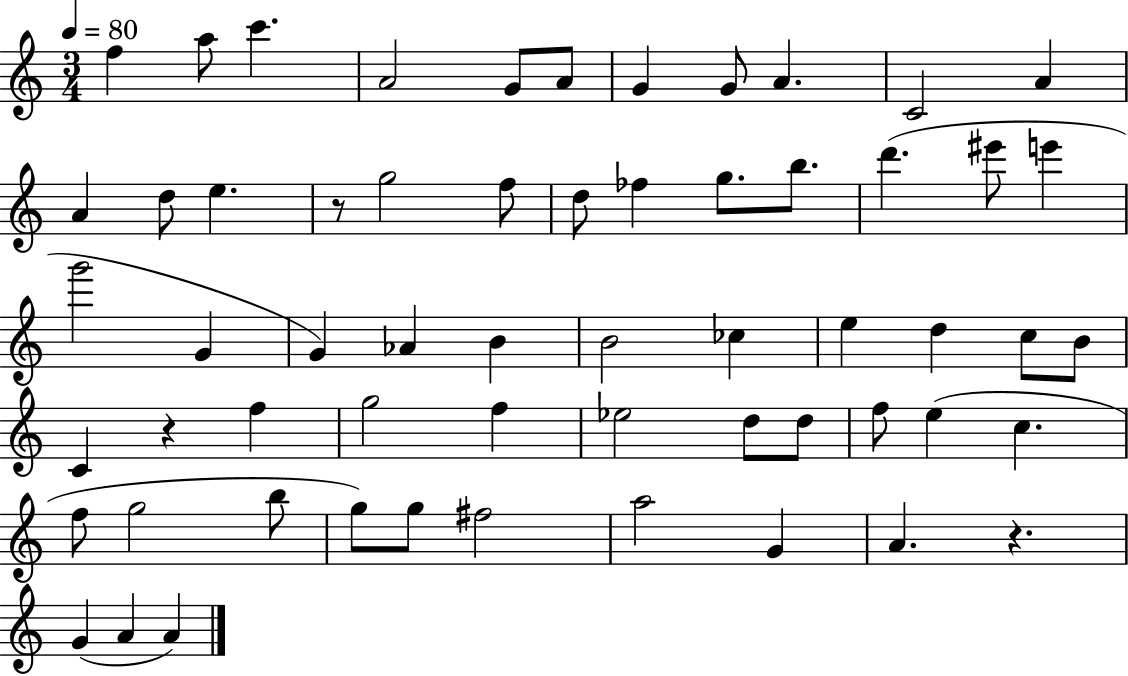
{
  \clef treble
  \numericTimeSignature
  \time 3/4
  \key c \major
  \tempo 4 = 80
  f''4 a''8 c'''4. | a'2 g'8 a'8 | g'4 g'8 a'4. | c'2 a'4 | \break a'4 d''8 e''4. | r8 g''2 f''8 | d''8 fes''4 g''8. b''8. | d'''4.( eis'''8 e'''4 | \break g'''2 g'4 | g'4) aes'4 b'4 | b'2 ces''4 | e''4 d''4 c''8 b'8 | \break c'4 r4 f''4 | g''2 f''4 | ees''2 d''8 d''8 | f''8 e''4( c''4. | \break f''8 g''2 b''8 | g''8) g''8 fis''2 | a''2 g'4 | a'4. r4. | \break g'4( a'4 a'4) | \bar "|."
}